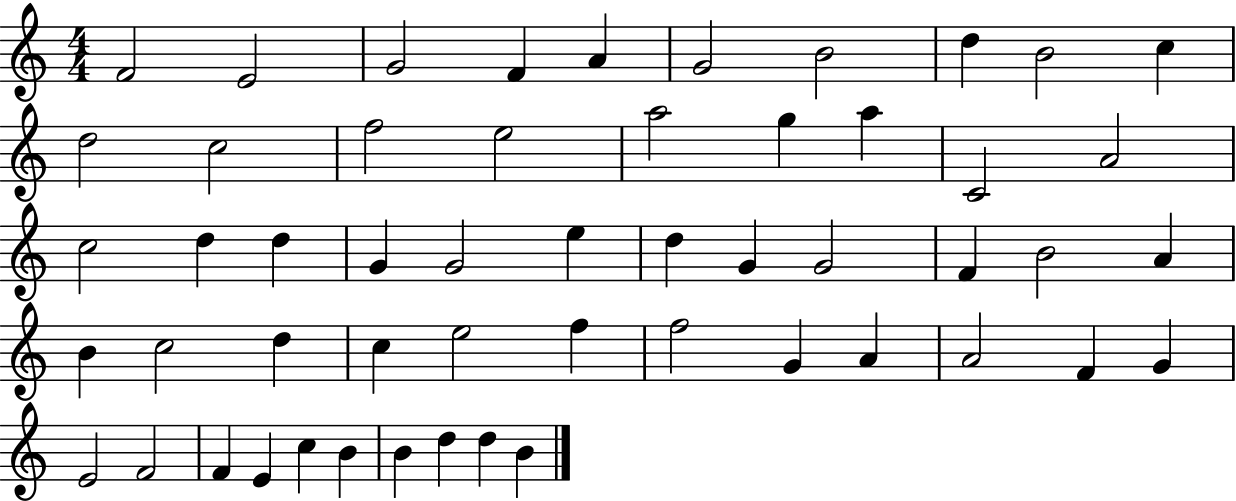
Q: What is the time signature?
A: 4/4